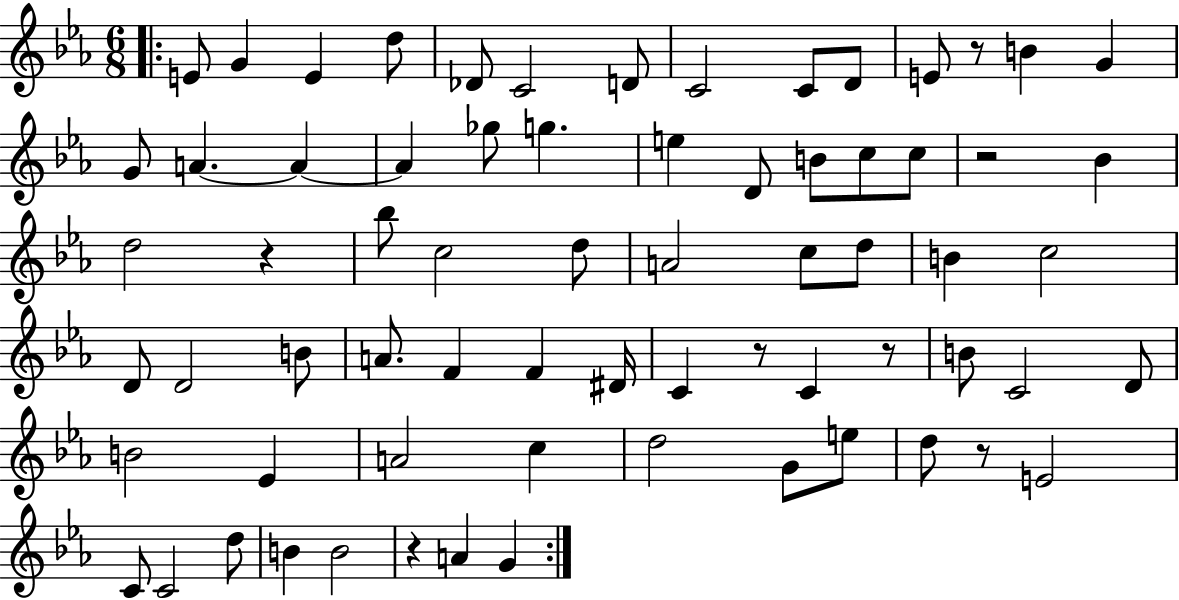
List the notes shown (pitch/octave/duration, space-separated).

E4/e G4/q E4/q D5/e Db4/e C4/h D4/e C4/h C4/e D4/e E4/e R/e B4/q G4/q G4/e A4/q. A4/q A4/q Gb5/e G5/q. E5/q D4/e B4/e C5/e C5/e R/h Bb4/q D5/h R/q Bb5/e C5/h D5/e A4/h C5/e D5/e B4/q C5/h D4/e D4/h B4/e A4/e. F4/q F4/q D#4/s C4/q R/e C4/q R/e B4/e C4/h D4/e B4/h Eb4/q A4/h C5/q D5/h G4/e E5/e D5/e R/e E4/h C4/e C4/h D5/e B4/q B4/h R/q A4/q G4/q